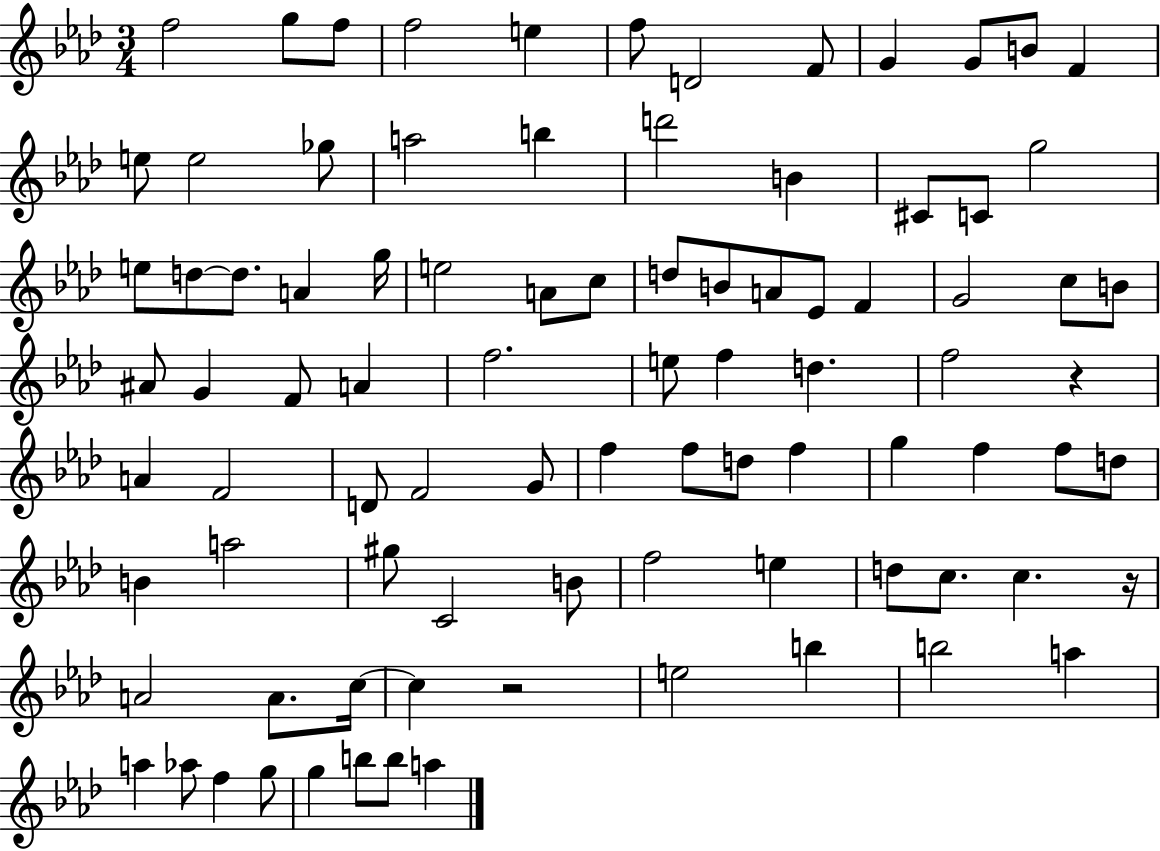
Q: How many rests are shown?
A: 3